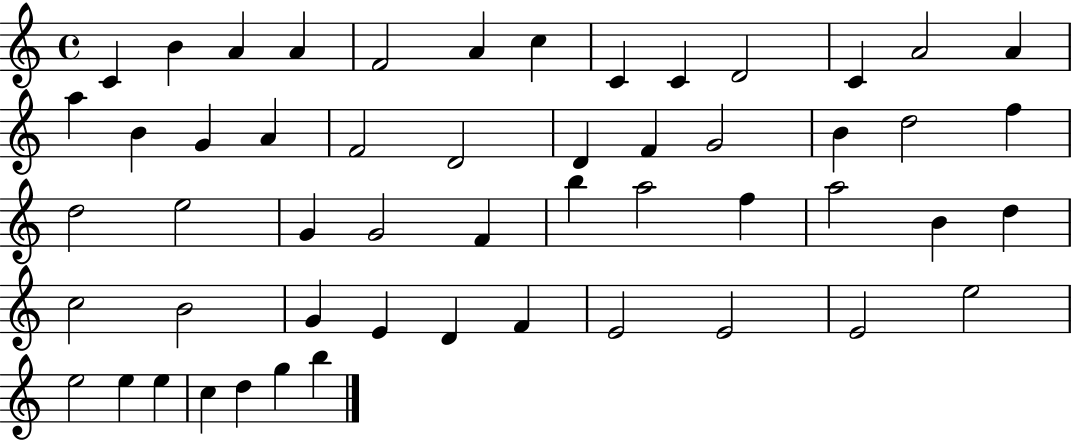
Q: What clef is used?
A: treble